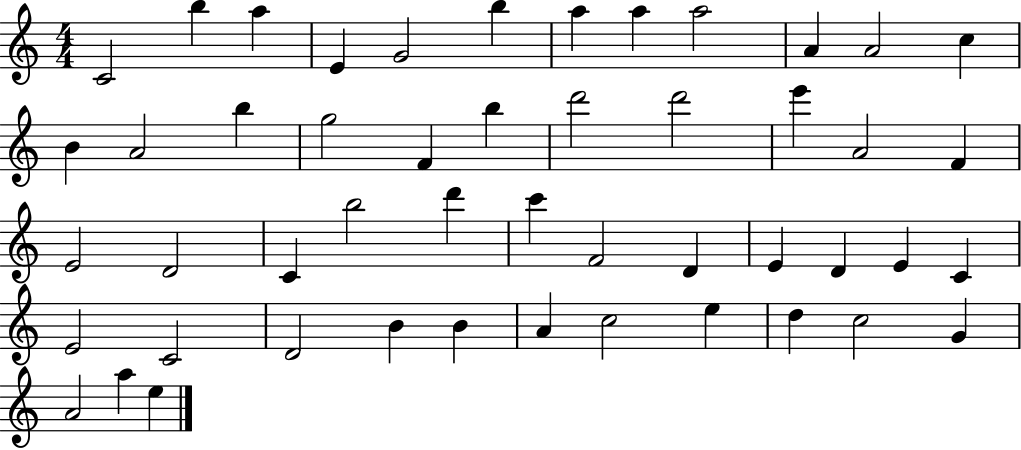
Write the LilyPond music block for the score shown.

{
  \clef treble
  \numericTimeSignature
  \time 4/4
  \key c \major
  c'2 b''4 a''4 | e'4 g'2 b''4 | a''4 a''4 a''2 | a'4 a'2 c''4 | \break b'4 a'2 b''4 | g''2 f'4 b''4 | d'''2 d'''2 | e'''4 a'2 f'4 | \break e'2 d'2 | c'4 b''2 d'''4 | c'''4 f'2 d'4 | e'4 d'4 e'4 c'4 | \break e'2 c'2 | d'2 b'4 b'4 | a'4 c''2 e''4 | d''4 c''2 g'4 | \break a'2 a''4 e''4 | \bar "|."
}